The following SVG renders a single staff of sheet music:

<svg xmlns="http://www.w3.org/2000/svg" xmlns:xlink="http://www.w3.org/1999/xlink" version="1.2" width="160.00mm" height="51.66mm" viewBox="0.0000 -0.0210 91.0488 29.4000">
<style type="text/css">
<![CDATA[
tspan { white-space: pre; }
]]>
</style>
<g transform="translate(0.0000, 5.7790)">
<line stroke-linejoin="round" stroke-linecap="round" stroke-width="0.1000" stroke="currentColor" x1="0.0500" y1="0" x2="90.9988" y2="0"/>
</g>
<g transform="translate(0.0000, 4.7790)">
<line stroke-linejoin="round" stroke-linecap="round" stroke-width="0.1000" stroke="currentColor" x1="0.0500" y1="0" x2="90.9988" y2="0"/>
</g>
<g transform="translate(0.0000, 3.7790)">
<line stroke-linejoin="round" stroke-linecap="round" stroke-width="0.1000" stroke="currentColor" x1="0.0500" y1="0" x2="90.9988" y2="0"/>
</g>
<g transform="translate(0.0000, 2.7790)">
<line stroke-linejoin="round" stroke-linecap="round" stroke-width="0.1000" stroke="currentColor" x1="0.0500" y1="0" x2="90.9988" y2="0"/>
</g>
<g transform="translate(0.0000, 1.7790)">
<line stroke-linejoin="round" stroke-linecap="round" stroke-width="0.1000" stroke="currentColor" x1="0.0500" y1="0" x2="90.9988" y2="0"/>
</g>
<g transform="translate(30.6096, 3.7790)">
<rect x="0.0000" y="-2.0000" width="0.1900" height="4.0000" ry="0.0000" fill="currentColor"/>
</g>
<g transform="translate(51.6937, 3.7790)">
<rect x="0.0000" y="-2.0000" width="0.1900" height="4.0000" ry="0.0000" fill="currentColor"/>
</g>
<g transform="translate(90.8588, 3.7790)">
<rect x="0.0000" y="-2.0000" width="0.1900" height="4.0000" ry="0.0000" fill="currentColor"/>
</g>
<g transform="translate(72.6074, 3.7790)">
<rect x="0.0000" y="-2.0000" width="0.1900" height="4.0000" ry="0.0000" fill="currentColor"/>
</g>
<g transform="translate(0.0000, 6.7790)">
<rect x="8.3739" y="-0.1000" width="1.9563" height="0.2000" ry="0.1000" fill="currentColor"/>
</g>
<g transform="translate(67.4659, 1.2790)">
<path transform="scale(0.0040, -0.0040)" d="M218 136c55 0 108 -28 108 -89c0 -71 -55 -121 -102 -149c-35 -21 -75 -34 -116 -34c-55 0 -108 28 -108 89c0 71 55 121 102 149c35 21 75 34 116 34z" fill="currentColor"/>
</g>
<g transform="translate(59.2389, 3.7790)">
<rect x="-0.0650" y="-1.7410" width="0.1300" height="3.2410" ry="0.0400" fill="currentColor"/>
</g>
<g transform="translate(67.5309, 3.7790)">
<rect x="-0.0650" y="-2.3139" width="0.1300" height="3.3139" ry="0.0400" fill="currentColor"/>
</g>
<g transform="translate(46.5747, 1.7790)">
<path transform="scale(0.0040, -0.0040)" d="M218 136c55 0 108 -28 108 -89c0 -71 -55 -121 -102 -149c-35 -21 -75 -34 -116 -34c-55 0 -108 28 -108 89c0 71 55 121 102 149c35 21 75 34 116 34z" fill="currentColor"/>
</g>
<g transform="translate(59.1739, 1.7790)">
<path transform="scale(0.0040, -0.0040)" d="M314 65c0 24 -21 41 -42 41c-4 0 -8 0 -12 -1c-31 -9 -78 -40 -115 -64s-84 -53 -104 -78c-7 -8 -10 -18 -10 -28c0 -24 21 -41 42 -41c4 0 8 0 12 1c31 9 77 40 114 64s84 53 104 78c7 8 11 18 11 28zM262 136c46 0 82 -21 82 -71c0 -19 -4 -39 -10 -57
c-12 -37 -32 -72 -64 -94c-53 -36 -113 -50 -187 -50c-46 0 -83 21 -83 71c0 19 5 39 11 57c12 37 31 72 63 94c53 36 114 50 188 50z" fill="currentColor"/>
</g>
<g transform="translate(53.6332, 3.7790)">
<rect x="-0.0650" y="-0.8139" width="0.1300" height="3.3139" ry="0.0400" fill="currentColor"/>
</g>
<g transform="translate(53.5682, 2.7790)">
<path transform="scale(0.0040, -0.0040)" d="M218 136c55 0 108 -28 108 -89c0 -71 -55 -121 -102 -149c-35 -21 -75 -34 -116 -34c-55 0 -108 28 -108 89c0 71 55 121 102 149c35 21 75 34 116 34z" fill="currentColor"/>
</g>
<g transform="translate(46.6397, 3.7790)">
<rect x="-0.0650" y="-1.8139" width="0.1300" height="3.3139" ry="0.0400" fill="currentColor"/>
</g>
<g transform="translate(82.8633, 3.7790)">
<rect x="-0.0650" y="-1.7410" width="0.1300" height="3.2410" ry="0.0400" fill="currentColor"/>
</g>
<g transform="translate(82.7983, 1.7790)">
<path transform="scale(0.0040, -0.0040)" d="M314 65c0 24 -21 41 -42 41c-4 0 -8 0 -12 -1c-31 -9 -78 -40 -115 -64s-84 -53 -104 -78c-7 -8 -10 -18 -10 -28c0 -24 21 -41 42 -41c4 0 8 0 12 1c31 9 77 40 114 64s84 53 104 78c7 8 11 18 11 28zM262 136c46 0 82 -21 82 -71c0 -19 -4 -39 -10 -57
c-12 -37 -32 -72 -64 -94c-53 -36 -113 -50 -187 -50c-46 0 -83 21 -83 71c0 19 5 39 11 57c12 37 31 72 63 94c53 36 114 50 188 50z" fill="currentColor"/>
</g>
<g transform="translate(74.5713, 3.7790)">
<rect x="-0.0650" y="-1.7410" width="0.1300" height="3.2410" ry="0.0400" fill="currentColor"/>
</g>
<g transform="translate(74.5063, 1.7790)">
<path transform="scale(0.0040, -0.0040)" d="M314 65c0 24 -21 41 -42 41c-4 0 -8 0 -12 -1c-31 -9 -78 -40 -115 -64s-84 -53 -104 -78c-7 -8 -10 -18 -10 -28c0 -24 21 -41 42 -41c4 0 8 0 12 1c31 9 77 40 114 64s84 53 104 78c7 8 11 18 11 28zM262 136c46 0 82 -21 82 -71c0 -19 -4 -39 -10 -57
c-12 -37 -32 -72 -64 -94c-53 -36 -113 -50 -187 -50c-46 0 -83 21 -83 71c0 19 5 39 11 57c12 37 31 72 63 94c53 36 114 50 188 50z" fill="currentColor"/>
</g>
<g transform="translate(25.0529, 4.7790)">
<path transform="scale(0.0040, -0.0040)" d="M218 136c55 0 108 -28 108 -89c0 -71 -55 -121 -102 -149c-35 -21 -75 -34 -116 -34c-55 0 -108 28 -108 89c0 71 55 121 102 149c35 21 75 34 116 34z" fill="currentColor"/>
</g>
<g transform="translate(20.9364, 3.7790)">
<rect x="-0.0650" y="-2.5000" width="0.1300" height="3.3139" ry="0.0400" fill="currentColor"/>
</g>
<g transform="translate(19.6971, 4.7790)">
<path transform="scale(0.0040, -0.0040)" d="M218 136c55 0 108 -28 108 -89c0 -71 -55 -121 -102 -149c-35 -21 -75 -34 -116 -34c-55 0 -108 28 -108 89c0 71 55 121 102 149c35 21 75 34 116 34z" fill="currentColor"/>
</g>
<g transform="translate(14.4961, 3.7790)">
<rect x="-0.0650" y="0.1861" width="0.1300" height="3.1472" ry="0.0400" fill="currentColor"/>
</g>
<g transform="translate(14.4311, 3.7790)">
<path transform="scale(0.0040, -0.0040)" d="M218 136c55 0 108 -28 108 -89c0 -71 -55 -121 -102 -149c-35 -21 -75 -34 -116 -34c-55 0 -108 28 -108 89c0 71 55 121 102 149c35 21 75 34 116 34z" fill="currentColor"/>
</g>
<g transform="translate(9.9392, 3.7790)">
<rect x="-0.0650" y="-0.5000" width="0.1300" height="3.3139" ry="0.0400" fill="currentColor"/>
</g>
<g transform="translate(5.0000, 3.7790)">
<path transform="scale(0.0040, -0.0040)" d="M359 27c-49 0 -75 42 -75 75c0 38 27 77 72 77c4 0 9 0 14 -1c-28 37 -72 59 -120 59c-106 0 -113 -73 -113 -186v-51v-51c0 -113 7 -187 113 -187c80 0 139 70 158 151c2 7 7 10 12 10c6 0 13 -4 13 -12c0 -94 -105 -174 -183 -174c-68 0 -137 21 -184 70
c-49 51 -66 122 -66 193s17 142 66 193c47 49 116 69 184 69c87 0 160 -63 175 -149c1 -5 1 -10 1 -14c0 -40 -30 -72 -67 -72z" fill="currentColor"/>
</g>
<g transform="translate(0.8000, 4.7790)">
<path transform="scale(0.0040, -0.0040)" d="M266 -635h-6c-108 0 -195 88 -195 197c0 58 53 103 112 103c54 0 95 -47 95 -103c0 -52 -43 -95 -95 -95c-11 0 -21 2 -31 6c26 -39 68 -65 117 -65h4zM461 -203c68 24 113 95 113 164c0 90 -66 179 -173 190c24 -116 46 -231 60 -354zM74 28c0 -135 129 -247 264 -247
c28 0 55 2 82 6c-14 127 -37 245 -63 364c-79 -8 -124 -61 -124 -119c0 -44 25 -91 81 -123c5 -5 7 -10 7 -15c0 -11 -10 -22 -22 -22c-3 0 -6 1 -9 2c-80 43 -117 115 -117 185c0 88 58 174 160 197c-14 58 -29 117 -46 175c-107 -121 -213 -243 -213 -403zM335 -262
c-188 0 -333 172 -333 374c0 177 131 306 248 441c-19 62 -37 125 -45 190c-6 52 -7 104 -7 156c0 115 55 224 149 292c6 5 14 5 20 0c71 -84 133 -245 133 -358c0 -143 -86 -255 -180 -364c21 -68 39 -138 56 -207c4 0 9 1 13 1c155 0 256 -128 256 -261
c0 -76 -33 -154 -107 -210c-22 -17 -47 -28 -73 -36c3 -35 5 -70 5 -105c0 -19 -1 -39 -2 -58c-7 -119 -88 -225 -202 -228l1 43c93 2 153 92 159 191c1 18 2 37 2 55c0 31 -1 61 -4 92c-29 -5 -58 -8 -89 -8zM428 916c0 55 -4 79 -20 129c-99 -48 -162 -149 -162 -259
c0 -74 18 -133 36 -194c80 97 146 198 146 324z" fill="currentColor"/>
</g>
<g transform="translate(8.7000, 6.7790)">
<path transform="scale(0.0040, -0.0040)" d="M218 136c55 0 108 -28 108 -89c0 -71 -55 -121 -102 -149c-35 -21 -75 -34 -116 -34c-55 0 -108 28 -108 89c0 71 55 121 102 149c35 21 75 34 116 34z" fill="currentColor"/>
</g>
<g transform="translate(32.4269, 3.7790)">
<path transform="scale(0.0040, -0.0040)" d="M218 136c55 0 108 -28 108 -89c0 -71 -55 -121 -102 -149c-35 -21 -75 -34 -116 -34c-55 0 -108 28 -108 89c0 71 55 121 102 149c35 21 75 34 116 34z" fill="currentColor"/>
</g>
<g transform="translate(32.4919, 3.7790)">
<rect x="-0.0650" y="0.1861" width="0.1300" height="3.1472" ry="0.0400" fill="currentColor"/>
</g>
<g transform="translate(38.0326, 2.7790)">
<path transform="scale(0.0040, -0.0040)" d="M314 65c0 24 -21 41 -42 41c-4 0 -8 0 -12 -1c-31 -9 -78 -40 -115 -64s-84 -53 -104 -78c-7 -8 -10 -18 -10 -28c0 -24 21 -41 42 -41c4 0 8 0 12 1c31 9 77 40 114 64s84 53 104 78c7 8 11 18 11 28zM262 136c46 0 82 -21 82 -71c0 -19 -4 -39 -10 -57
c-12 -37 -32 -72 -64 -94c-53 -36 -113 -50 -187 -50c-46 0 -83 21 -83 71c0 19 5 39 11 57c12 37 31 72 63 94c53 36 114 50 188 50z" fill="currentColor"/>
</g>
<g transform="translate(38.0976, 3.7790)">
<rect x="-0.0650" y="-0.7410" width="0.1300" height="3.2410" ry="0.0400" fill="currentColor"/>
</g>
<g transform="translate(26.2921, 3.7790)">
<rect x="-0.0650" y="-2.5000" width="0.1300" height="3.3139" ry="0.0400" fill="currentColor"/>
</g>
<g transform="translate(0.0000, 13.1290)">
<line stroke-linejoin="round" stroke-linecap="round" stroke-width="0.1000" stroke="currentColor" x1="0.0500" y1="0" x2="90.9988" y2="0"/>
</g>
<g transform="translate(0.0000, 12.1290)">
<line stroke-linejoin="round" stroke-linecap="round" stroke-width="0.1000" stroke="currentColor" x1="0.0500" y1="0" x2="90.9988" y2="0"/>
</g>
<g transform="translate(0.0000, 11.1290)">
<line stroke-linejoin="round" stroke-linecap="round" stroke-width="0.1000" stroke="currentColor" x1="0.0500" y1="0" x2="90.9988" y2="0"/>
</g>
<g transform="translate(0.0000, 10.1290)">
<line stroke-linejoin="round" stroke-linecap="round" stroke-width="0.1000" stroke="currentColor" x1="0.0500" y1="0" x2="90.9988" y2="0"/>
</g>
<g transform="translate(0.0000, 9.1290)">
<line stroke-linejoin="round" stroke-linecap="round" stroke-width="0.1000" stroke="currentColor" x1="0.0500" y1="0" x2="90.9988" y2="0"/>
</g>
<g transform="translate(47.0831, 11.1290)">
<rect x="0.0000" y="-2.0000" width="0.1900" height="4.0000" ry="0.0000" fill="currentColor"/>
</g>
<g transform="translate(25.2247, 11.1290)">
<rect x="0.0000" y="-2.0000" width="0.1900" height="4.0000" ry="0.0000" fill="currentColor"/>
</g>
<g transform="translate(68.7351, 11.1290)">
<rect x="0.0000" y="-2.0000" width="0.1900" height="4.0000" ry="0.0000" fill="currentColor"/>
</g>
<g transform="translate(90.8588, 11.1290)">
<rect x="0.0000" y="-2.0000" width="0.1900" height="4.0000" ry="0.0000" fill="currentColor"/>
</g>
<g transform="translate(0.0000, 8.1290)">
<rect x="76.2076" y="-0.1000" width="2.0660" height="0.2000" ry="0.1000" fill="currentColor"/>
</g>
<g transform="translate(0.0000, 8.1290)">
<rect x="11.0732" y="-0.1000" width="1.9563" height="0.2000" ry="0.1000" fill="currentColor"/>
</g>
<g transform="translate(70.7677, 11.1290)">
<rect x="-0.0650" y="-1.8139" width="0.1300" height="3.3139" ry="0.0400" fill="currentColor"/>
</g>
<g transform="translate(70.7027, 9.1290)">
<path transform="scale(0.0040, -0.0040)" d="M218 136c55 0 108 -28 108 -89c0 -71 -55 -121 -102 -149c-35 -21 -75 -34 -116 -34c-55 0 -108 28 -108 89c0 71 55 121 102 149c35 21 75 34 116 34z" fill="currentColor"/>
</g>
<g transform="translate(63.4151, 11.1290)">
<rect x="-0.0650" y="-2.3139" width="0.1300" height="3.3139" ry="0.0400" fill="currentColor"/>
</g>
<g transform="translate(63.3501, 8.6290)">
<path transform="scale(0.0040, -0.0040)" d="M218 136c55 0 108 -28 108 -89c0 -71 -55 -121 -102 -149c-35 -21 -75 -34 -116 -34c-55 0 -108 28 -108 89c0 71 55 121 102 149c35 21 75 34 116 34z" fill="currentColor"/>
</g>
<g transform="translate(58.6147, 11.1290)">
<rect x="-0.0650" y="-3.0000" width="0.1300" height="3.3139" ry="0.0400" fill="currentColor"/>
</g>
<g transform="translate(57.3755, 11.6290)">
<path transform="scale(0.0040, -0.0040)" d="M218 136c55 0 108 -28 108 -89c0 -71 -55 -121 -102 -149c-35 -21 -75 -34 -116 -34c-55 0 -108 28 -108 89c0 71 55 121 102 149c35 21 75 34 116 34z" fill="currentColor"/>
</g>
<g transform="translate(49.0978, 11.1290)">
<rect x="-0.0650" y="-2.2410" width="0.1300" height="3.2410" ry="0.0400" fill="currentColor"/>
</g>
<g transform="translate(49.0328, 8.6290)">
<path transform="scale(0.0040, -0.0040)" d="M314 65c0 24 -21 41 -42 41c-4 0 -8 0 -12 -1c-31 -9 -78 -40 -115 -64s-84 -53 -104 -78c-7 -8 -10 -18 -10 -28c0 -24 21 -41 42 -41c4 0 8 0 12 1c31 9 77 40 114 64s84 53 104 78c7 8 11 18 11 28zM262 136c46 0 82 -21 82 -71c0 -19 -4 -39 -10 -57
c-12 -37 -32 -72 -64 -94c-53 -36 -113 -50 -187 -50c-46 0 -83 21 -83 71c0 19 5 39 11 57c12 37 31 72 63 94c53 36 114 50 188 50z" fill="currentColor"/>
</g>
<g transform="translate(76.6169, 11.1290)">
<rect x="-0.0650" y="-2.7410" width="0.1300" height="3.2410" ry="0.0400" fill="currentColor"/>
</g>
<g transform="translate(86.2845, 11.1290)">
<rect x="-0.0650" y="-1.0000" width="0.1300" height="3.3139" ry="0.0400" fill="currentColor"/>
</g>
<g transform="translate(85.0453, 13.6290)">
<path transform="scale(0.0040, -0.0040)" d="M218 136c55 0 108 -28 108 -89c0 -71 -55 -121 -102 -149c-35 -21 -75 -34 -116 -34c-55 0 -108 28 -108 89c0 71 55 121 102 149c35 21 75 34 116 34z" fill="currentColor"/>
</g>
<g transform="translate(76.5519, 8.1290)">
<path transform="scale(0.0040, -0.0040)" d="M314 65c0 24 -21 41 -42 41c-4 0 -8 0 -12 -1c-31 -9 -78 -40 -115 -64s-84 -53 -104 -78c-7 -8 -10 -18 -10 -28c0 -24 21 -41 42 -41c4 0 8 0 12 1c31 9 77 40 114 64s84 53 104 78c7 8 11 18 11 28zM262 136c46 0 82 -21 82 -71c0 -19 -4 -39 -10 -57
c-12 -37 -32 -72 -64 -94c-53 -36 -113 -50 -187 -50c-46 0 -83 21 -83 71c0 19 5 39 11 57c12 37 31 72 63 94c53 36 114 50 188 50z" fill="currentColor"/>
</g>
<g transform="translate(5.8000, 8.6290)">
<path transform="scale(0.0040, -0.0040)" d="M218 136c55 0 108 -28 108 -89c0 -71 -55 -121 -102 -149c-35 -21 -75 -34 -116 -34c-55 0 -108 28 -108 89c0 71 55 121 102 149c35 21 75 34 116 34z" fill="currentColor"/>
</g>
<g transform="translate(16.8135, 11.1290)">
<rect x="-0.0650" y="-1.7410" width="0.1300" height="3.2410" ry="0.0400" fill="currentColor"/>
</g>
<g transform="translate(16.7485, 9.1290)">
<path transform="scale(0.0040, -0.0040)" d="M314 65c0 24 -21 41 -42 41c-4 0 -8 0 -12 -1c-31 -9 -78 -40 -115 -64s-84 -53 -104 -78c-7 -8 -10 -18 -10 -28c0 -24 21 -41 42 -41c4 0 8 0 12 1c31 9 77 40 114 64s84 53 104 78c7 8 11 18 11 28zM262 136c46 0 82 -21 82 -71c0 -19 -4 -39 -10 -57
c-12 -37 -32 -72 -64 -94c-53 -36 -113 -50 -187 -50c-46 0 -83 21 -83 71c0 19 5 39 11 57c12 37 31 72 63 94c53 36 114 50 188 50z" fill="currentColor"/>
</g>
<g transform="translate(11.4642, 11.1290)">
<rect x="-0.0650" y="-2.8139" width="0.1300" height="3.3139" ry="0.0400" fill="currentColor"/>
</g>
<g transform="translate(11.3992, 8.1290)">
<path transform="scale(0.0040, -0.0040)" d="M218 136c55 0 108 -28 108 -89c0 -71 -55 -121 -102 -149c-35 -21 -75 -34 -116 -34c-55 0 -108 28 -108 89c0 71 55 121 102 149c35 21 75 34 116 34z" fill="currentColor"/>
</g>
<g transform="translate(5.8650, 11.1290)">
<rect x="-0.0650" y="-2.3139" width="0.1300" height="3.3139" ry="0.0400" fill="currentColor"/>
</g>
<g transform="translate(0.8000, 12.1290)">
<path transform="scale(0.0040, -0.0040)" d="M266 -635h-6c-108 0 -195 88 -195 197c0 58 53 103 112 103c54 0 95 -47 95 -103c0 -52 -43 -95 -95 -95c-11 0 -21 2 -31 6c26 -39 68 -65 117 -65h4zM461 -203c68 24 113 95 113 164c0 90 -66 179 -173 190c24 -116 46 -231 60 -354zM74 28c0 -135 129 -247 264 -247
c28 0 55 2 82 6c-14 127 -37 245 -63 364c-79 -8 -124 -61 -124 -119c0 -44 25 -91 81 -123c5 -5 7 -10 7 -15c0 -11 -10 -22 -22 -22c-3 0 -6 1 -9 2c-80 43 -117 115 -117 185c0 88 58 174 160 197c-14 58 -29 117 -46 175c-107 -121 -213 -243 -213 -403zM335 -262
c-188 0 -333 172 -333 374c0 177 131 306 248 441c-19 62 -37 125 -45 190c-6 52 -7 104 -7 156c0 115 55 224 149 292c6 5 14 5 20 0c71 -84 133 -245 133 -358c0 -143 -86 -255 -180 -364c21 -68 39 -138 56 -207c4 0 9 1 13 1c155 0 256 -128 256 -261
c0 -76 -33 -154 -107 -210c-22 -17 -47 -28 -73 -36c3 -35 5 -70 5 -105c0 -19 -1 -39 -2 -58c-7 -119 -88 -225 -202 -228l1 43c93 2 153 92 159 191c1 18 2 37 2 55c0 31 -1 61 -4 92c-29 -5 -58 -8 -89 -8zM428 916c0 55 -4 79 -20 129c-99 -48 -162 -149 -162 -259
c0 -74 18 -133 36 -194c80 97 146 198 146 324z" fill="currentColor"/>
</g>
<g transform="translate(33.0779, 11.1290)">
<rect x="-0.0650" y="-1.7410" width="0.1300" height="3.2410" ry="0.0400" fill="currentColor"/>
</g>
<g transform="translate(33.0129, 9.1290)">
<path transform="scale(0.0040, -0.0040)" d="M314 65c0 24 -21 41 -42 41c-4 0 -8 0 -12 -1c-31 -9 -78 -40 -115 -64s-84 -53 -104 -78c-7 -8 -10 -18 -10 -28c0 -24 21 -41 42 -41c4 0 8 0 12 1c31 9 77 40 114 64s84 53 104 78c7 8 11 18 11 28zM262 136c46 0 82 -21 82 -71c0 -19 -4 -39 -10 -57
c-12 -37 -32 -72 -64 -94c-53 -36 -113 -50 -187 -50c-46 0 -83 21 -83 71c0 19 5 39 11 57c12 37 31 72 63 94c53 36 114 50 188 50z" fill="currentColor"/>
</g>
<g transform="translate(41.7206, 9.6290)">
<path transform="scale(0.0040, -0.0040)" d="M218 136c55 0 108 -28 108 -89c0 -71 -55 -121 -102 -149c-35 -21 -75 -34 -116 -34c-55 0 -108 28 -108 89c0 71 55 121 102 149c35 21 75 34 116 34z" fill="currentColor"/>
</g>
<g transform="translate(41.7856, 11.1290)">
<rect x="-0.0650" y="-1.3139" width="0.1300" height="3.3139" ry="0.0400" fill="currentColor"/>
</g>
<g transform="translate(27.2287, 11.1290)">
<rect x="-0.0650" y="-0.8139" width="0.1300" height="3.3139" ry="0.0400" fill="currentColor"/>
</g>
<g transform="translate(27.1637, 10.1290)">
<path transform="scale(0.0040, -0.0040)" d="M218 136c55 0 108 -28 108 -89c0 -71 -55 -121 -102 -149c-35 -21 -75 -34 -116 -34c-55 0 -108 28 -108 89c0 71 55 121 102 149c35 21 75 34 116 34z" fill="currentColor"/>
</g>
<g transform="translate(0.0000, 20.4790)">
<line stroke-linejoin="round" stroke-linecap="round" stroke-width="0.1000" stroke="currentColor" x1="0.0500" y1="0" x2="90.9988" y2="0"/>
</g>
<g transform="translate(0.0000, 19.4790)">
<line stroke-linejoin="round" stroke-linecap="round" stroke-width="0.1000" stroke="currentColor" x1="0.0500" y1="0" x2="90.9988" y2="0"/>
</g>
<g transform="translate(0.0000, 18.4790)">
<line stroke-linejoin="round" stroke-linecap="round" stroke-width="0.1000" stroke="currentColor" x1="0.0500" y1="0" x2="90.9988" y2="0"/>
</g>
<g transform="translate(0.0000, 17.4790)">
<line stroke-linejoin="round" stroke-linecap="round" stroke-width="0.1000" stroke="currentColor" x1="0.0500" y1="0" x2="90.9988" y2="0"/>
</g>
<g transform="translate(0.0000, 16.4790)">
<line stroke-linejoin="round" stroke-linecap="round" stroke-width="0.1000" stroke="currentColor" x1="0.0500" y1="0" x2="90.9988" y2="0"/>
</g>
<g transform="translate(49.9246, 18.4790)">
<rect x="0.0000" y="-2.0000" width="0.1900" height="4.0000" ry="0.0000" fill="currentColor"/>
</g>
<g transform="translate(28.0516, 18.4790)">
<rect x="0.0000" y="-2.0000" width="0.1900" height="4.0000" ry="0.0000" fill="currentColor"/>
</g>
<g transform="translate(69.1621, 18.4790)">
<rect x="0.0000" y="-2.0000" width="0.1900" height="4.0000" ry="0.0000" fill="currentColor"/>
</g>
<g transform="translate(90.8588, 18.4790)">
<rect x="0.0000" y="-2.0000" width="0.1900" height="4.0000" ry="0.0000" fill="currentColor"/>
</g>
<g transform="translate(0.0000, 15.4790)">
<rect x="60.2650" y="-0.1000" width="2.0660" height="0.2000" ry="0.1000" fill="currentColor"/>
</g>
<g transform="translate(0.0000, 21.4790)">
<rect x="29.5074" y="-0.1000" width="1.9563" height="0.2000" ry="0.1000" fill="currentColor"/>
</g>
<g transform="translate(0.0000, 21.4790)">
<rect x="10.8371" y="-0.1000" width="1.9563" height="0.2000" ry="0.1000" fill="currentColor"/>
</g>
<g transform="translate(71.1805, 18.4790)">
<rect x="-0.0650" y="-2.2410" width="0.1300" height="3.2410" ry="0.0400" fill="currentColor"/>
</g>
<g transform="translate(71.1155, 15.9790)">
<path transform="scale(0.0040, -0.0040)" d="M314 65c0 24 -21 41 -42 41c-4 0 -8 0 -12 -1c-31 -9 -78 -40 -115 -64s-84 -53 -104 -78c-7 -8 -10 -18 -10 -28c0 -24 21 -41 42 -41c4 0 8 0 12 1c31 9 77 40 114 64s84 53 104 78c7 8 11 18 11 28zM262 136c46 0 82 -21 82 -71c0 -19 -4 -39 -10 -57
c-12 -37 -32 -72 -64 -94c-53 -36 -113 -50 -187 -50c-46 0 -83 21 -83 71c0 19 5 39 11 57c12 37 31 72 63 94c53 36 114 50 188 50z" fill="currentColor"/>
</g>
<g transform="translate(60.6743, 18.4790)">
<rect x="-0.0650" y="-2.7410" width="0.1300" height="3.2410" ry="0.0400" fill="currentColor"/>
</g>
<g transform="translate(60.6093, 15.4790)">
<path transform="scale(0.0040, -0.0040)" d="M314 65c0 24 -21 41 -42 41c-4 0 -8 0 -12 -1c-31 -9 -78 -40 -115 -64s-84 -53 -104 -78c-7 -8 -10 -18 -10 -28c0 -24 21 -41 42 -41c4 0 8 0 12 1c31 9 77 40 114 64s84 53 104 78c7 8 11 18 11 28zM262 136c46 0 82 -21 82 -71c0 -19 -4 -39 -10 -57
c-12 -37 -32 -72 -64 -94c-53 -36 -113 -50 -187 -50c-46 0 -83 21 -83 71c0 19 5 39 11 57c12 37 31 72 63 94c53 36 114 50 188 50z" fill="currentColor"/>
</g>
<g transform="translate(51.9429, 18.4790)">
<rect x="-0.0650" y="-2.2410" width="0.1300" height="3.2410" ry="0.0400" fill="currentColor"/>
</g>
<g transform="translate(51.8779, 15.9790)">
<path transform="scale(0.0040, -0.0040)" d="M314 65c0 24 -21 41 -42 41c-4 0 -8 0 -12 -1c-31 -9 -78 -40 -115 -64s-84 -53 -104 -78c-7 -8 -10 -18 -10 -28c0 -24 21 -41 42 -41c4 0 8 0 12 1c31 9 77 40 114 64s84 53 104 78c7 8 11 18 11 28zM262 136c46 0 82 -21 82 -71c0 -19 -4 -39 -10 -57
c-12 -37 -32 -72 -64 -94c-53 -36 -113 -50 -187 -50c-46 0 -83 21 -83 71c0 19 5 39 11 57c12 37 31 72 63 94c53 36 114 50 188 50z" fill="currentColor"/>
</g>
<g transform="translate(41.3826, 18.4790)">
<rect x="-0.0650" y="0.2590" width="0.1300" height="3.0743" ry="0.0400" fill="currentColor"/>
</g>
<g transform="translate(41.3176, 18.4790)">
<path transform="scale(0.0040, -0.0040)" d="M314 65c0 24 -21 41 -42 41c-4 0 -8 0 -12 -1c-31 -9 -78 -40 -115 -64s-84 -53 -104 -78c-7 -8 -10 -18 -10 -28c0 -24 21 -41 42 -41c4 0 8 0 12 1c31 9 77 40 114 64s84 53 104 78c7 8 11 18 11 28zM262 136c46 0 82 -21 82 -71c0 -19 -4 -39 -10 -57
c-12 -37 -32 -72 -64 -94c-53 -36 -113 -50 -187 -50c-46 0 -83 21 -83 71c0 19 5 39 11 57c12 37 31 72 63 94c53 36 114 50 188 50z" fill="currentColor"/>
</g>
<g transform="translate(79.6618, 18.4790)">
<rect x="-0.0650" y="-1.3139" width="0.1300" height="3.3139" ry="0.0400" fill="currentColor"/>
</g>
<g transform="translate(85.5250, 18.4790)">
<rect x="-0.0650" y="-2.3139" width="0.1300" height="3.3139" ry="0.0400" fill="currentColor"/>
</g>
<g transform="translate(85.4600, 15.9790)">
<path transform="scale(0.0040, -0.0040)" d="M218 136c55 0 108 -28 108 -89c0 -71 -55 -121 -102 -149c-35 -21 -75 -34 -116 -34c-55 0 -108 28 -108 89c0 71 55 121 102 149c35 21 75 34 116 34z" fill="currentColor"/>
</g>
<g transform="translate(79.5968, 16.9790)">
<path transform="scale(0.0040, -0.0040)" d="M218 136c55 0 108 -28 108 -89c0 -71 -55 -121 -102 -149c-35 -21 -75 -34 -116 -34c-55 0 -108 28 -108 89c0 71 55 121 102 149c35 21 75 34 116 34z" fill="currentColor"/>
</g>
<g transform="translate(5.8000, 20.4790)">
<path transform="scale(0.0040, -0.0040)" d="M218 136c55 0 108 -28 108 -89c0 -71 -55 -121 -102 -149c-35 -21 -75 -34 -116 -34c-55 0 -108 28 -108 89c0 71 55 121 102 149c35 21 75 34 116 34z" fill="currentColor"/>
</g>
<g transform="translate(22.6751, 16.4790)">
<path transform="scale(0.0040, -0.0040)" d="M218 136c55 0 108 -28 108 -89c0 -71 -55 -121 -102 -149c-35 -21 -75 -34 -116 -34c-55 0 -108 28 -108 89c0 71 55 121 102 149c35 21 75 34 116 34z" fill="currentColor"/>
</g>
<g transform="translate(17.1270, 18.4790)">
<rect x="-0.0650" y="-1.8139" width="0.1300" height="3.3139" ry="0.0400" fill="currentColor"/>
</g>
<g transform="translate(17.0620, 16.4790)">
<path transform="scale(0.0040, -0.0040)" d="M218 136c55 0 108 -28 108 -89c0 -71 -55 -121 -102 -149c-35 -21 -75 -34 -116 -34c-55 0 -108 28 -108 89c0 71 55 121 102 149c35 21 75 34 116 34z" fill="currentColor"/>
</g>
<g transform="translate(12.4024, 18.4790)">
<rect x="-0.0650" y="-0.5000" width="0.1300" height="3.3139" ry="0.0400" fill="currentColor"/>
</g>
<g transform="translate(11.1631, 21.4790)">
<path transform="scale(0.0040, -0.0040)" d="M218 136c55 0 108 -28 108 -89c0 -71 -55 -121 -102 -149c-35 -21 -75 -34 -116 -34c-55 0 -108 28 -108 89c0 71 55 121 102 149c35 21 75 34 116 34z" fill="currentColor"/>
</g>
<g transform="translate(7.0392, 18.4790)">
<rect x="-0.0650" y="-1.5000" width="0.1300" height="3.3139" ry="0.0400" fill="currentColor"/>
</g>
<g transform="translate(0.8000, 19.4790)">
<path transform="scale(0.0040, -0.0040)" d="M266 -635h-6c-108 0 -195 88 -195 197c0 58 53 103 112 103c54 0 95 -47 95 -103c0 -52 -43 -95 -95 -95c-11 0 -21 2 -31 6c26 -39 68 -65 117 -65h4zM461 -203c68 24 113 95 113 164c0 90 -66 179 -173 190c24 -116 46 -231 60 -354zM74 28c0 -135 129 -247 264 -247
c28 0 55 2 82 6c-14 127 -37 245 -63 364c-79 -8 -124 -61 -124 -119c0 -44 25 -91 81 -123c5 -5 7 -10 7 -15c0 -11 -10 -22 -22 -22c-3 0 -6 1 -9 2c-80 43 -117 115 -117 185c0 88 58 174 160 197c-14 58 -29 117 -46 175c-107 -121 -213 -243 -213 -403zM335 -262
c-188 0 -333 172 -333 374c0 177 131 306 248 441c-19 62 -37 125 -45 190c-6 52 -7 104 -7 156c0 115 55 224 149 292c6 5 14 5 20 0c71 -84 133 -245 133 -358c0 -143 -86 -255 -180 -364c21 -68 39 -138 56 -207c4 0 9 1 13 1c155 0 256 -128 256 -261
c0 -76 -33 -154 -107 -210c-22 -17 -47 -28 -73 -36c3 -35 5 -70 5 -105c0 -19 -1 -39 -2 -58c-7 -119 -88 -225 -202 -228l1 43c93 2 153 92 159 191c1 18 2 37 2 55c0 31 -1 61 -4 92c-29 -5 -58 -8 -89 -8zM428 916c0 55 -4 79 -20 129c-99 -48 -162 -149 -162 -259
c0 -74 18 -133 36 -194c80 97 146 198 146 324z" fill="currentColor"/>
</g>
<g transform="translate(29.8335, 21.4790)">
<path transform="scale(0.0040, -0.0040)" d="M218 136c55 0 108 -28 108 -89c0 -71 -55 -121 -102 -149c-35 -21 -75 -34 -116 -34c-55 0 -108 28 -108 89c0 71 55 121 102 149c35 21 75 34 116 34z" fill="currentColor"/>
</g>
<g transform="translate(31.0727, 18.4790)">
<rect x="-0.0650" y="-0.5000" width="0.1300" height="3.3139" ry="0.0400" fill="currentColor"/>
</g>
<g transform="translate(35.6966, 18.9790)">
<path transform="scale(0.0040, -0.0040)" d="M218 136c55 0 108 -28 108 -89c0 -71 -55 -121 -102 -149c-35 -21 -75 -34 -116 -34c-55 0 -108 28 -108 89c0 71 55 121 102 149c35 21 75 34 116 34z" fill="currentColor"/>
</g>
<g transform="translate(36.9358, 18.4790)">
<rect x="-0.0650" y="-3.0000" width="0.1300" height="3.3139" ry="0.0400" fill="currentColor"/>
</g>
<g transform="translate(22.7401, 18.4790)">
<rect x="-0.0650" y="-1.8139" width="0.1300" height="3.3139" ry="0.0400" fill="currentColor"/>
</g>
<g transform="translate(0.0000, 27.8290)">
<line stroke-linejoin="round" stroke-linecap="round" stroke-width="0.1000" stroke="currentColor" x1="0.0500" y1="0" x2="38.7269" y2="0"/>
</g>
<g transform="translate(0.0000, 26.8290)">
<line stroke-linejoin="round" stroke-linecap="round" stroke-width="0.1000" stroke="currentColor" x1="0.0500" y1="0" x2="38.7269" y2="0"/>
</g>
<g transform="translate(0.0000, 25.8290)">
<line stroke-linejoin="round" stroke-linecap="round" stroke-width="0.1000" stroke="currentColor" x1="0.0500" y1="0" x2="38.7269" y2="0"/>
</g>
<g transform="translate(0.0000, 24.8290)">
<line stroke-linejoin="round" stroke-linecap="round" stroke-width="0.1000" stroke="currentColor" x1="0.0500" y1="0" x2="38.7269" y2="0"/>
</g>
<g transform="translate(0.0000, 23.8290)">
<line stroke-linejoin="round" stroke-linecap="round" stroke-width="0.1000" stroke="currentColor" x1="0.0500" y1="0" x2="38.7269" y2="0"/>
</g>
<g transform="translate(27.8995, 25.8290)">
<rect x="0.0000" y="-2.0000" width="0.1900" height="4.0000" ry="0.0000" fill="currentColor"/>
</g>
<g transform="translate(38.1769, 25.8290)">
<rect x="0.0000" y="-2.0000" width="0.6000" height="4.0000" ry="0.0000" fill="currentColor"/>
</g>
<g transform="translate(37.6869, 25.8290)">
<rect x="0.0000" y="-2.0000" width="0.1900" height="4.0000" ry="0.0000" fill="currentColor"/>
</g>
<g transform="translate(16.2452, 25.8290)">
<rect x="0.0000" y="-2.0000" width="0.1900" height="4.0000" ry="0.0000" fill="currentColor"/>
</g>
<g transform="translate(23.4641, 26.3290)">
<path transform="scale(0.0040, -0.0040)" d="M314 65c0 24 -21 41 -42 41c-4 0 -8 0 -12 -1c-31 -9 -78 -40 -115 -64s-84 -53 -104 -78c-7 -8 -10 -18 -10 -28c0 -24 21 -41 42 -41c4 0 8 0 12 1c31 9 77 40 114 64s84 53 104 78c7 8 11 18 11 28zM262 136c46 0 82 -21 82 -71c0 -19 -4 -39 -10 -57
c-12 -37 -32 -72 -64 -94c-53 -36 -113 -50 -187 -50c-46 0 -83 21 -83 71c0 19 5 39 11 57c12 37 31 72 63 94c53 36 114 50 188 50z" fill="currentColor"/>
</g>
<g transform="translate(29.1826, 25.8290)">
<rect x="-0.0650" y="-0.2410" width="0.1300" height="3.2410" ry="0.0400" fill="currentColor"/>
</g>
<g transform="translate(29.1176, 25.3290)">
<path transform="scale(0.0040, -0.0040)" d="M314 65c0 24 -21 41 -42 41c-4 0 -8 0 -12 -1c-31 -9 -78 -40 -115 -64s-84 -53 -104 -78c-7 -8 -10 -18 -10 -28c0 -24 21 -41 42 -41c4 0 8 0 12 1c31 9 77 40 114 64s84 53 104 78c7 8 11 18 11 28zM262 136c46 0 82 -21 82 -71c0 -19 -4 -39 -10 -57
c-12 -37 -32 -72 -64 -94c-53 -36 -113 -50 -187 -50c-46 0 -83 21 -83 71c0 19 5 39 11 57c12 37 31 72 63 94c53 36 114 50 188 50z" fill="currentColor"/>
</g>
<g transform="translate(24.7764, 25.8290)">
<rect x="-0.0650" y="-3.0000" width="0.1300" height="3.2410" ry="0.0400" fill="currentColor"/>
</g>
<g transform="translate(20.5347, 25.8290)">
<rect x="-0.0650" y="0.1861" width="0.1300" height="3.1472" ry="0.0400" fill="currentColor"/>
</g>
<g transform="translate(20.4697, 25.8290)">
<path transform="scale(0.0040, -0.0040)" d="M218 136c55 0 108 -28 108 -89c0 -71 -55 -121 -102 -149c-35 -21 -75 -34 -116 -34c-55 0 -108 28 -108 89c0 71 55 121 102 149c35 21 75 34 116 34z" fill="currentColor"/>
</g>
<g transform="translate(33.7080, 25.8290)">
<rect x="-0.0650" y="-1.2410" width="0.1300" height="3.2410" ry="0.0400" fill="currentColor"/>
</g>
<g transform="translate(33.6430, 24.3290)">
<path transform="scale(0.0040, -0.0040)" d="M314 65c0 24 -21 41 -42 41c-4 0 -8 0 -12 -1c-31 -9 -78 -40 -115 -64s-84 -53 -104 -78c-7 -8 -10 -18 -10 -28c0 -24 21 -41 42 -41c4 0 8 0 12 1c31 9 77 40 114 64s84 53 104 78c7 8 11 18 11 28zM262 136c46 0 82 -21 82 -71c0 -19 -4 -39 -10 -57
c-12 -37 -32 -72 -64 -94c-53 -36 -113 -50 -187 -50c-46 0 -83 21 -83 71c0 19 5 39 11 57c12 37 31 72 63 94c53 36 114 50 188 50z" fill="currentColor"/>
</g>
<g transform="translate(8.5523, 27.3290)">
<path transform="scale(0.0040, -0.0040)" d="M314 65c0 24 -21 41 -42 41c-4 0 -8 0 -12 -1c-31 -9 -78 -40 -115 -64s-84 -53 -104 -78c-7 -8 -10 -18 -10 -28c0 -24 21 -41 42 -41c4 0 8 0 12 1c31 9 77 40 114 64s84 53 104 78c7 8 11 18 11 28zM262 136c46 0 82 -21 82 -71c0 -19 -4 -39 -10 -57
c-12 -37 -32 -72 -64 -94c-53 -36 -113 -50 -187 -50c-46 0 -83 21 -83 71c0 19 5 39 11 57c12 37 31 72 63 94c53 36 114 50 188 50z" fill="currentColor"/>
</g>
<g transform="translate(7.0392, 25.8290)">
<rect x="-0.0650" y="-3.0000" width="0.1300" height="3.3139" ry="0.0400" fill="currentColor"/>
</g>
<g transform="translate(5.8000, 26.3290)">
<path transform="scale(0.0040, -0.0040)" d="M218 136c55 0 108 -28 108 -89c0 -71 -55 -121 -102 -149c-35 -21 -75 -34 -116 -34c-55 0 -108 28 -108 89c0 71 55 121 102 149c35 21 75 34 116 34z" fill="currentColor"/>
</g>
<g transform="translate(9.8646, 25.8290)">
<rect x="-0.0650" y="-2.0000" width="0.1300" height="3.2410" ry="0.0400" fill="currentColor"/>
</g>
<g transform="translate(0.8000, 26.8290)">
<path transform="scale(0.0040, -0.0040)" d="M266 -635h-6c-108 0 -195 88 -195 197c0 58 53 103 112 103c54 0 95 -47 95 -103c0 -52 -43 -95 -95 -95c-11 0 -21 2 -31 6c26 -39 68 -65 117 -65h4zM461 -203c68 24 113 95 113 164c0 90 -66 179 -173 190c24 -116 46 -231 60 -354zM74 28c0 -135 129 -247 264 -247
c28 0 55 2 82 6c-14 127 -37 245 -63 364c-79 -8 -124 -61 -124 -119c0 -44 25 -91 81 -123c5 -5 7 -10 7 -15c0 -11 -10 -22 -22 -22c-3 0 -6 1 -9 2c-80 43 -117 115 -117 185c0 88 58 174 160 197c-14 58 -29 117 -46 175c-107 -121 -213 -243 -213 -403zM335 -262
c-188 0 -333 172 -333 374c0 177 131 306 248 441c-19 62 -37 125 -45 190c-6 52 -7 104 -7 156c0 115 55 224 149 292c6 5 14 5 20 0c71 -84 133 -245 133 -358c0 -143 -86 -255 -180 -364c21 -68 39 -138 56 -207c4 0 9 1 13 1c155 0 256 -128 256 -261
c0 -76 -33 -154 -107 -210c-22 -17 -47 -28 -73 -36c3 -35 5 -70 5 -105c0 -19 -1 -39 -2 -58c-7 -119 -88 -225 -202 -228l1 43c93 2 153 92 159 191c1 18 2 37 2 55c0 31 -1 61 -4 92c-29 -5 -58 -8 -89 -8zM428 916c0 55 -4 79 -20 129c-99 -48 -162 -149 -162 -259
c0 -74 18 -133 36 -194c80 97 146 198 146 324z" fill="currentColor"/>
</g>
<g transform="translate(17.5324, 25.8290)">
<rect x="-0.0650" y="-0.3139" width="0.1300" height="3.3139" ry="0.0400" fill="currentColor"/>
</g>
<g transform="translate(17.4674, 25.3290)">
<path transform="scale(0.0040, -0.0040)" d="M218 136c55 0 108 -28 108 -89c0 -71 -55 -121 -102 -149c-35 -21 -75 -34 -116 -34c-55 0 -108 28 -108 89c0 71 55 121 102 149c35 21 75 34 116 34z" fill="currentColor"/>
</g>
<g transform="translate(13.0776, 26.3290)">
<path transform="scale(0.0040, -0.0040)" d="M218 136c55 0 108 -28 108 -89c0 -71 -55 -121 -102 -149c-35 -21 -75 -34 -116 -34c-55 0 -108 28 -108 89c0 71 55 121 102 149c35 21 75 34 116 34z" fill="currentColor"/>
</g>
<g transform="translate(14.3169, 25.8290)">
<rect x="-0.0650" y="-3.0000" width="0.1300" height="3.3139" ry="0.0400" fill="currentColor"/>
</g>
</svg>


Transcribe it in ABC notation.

X:1
T:
M:C
L:1/8
K:C
C2 B2 G2 G2 | B2 d4 f2 | d2 f4 g2 | f4 f4 |
g2 a2 f4 | d2 f4 e2 | g4 A2 g2 | f2 a4 D2 |
E2 C2 f2 f2 | C2 A2 B4 | g4 a4 | g4 e2 g2 |
A2 F4 A2 | c2 B2 A4 | c4 e4 |]